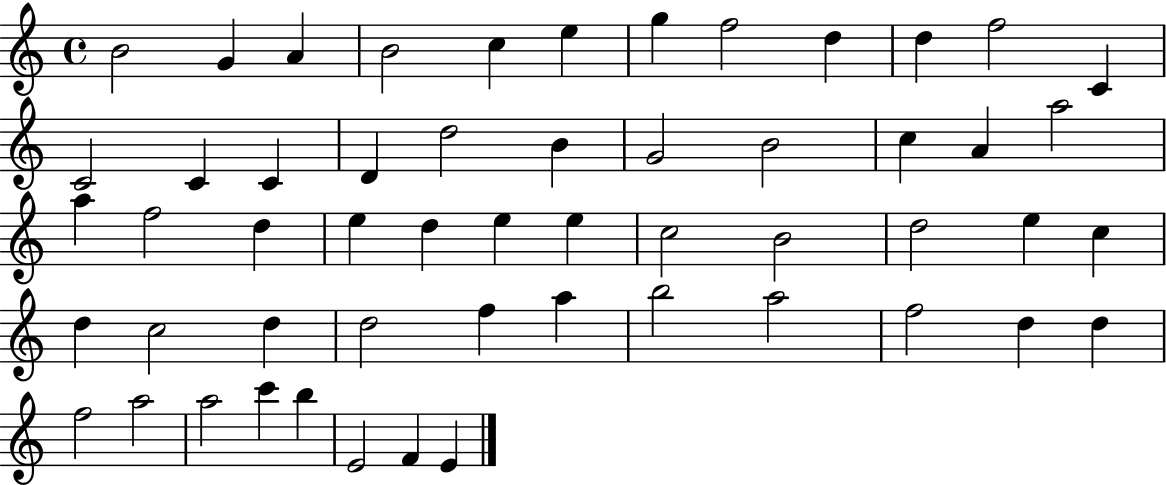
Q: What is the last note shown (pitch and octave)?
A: E4